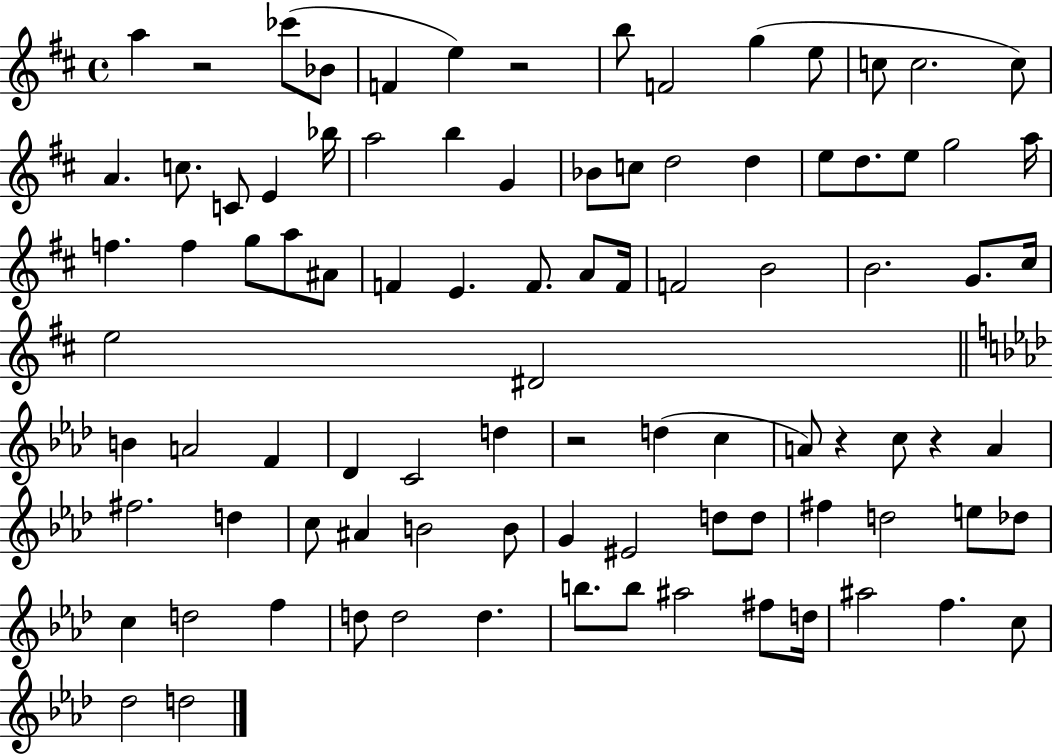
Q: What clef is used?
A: treble